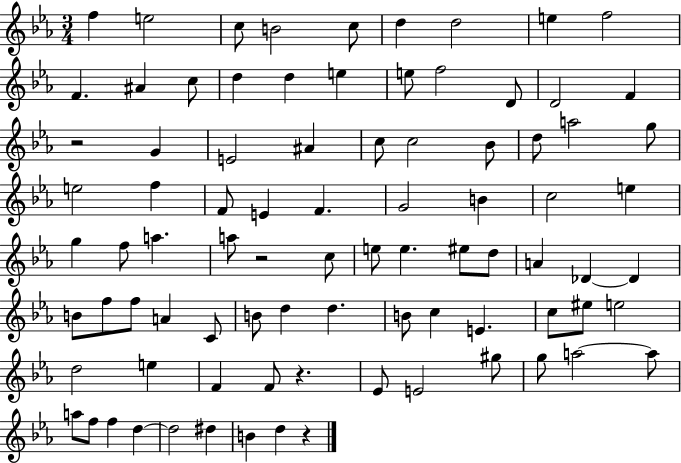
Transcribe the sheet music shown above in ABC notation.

X:1
T:
M:3/4
L:1/8
K:Eb
f2 =e4 | c =B4 c | d2 d4 | =e2 f4 |
F3 ^A2 c | d2 d2 =e2 | =e f4 D | D4 F2 |
z4 G2 | =E4 ^A2 | c c4 B | d =a4 g |
=e4 f2 | F =E2 F3 | G4 =B2 | c4 =e2 |
g2 f =a3 | =a z4 c | =e =e3 ^e d | =A2 _D2- _D2 |
=B f f =A2 C | =B d2 d3 | =B c2 =E3 | c ^e =e4 |
d4 =e2 | F2 F z3 | E =E4 ^g | g =a4- =a |
=a f f2 d2- | d4 ^d2 | =B2 d2 z2 |]